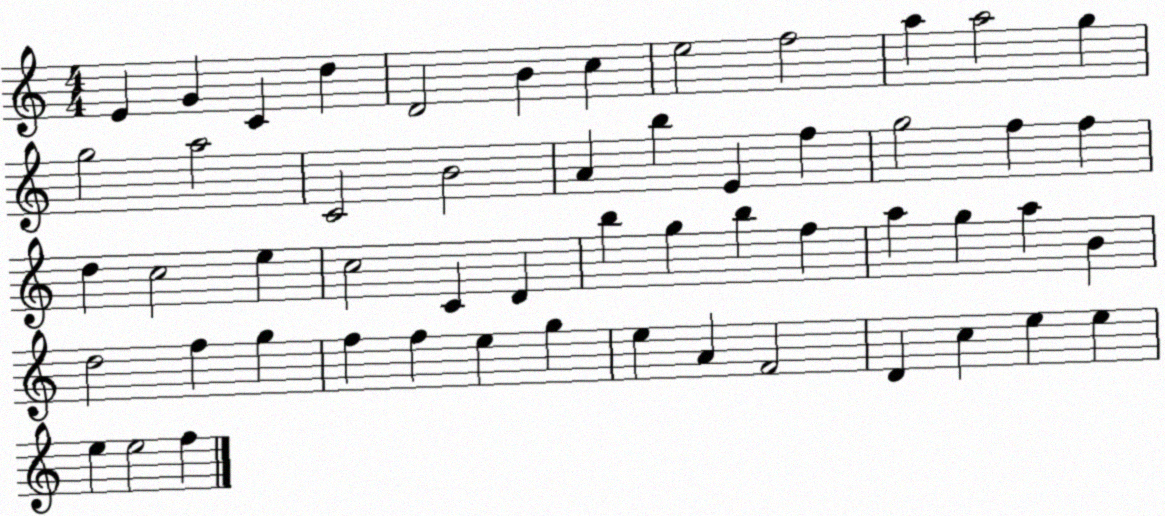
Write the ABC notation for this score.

X:1
T:
M:4/4
L:1/8
K:C
E2 G2 C2 d2 | D4 B2 c2 | e4 f4 | a2 a4 g2 |
g4 a4 | C4 B4 | A2 b2 E2 f2 | g4 f2 f2 |
d2 c4 e2 | c4 C2 D2 | b2 g2 b2 f2 | a2 g2 a2 B2 |
d4 f2 g2 | f2 f2 e2 g2 | e2 A2 F4 | D2 c2 e2 e2 |
e2 e4 f2 |]